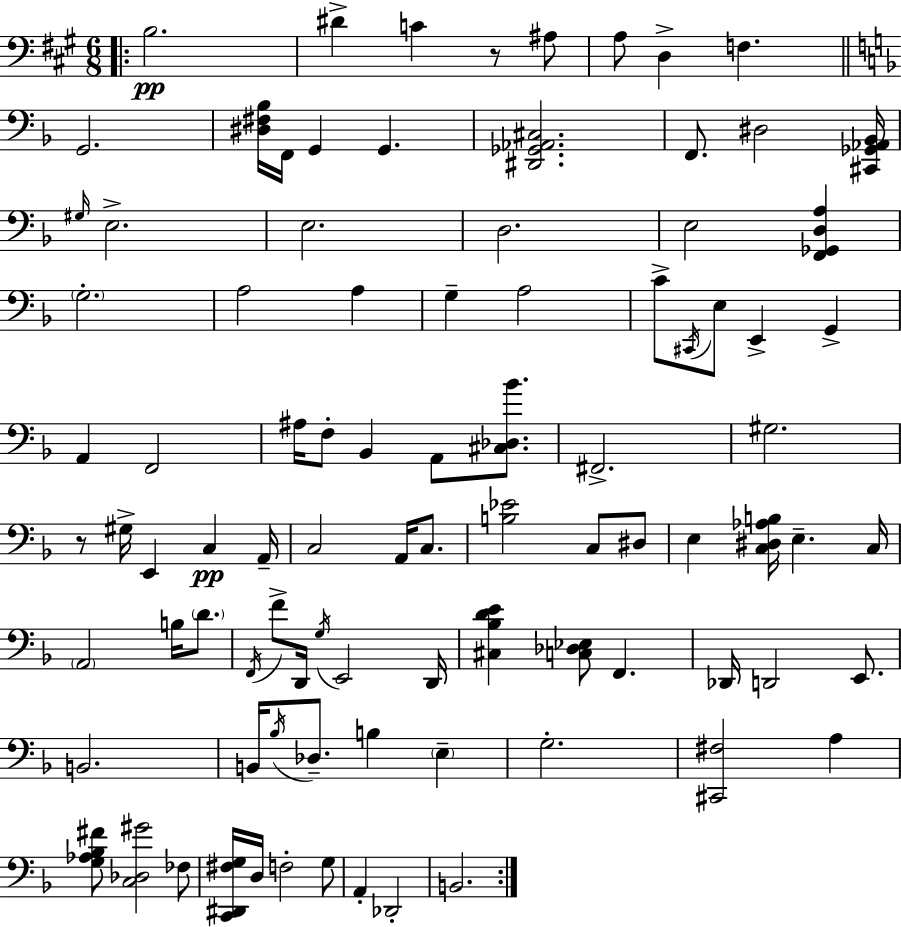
B3/h. D#4/q C4/q R/e A#3/e A3/e D3/q F3/q. G2/h. [D#3,F#3,Bb3]/s F2/s G2/q G2/q. [D#2,Gb2,Ab2,C#3]/h. F2/e. D#3/h [C#2,Gb2,Ab2,Bb2]/s {G#3/s} E3/h. E3/h. D3/h. E3/h [F2,Gb2,D3,A3]/q G3/h. A3/h A3/q G3/q A3/h C4/e {C#2/s} E3/e E2/q G2/q A2/q F2/h A#3/s F3/e Bb2/q A2/e [C#3,Db3,Bb4]/e. F#2/h. G#3/h. R/e G#3/s E2/q C3/q A2/s C3/h A2/s C3/e. [B3,Eb4]/h C3/e D#3/e E3/q [C3,D#3,Ab3,B3]/s E3/q. C3/s A2/h B3/s D4/e. {F2/s} F4/e D2/s {G3/s} E2/h D2/s [C#3,Bb3,D4,E4]/q [C3,Db3,Eb3]/e F2/q. Db2/s D2/h E2/e. B2/h. B2/s {Bb3/s} Db3/e. B3/q E3/q G3/h. [C#2,F#3]/h A3/q [G3,Ab3,Bb3,F#4]/e [C3,Db3,G#4]/h Fb3/e [C2,D#2,F#3,G3]/s D3/s F3/h G3/e A2/q Db2/h B2/h.